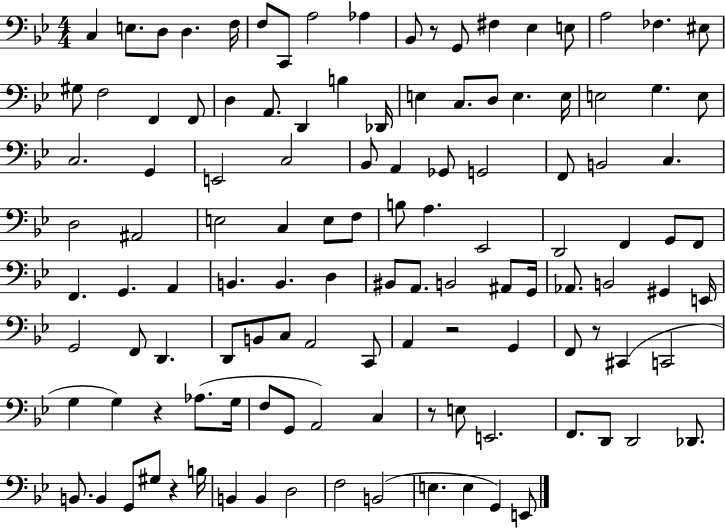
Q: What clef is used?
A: bass